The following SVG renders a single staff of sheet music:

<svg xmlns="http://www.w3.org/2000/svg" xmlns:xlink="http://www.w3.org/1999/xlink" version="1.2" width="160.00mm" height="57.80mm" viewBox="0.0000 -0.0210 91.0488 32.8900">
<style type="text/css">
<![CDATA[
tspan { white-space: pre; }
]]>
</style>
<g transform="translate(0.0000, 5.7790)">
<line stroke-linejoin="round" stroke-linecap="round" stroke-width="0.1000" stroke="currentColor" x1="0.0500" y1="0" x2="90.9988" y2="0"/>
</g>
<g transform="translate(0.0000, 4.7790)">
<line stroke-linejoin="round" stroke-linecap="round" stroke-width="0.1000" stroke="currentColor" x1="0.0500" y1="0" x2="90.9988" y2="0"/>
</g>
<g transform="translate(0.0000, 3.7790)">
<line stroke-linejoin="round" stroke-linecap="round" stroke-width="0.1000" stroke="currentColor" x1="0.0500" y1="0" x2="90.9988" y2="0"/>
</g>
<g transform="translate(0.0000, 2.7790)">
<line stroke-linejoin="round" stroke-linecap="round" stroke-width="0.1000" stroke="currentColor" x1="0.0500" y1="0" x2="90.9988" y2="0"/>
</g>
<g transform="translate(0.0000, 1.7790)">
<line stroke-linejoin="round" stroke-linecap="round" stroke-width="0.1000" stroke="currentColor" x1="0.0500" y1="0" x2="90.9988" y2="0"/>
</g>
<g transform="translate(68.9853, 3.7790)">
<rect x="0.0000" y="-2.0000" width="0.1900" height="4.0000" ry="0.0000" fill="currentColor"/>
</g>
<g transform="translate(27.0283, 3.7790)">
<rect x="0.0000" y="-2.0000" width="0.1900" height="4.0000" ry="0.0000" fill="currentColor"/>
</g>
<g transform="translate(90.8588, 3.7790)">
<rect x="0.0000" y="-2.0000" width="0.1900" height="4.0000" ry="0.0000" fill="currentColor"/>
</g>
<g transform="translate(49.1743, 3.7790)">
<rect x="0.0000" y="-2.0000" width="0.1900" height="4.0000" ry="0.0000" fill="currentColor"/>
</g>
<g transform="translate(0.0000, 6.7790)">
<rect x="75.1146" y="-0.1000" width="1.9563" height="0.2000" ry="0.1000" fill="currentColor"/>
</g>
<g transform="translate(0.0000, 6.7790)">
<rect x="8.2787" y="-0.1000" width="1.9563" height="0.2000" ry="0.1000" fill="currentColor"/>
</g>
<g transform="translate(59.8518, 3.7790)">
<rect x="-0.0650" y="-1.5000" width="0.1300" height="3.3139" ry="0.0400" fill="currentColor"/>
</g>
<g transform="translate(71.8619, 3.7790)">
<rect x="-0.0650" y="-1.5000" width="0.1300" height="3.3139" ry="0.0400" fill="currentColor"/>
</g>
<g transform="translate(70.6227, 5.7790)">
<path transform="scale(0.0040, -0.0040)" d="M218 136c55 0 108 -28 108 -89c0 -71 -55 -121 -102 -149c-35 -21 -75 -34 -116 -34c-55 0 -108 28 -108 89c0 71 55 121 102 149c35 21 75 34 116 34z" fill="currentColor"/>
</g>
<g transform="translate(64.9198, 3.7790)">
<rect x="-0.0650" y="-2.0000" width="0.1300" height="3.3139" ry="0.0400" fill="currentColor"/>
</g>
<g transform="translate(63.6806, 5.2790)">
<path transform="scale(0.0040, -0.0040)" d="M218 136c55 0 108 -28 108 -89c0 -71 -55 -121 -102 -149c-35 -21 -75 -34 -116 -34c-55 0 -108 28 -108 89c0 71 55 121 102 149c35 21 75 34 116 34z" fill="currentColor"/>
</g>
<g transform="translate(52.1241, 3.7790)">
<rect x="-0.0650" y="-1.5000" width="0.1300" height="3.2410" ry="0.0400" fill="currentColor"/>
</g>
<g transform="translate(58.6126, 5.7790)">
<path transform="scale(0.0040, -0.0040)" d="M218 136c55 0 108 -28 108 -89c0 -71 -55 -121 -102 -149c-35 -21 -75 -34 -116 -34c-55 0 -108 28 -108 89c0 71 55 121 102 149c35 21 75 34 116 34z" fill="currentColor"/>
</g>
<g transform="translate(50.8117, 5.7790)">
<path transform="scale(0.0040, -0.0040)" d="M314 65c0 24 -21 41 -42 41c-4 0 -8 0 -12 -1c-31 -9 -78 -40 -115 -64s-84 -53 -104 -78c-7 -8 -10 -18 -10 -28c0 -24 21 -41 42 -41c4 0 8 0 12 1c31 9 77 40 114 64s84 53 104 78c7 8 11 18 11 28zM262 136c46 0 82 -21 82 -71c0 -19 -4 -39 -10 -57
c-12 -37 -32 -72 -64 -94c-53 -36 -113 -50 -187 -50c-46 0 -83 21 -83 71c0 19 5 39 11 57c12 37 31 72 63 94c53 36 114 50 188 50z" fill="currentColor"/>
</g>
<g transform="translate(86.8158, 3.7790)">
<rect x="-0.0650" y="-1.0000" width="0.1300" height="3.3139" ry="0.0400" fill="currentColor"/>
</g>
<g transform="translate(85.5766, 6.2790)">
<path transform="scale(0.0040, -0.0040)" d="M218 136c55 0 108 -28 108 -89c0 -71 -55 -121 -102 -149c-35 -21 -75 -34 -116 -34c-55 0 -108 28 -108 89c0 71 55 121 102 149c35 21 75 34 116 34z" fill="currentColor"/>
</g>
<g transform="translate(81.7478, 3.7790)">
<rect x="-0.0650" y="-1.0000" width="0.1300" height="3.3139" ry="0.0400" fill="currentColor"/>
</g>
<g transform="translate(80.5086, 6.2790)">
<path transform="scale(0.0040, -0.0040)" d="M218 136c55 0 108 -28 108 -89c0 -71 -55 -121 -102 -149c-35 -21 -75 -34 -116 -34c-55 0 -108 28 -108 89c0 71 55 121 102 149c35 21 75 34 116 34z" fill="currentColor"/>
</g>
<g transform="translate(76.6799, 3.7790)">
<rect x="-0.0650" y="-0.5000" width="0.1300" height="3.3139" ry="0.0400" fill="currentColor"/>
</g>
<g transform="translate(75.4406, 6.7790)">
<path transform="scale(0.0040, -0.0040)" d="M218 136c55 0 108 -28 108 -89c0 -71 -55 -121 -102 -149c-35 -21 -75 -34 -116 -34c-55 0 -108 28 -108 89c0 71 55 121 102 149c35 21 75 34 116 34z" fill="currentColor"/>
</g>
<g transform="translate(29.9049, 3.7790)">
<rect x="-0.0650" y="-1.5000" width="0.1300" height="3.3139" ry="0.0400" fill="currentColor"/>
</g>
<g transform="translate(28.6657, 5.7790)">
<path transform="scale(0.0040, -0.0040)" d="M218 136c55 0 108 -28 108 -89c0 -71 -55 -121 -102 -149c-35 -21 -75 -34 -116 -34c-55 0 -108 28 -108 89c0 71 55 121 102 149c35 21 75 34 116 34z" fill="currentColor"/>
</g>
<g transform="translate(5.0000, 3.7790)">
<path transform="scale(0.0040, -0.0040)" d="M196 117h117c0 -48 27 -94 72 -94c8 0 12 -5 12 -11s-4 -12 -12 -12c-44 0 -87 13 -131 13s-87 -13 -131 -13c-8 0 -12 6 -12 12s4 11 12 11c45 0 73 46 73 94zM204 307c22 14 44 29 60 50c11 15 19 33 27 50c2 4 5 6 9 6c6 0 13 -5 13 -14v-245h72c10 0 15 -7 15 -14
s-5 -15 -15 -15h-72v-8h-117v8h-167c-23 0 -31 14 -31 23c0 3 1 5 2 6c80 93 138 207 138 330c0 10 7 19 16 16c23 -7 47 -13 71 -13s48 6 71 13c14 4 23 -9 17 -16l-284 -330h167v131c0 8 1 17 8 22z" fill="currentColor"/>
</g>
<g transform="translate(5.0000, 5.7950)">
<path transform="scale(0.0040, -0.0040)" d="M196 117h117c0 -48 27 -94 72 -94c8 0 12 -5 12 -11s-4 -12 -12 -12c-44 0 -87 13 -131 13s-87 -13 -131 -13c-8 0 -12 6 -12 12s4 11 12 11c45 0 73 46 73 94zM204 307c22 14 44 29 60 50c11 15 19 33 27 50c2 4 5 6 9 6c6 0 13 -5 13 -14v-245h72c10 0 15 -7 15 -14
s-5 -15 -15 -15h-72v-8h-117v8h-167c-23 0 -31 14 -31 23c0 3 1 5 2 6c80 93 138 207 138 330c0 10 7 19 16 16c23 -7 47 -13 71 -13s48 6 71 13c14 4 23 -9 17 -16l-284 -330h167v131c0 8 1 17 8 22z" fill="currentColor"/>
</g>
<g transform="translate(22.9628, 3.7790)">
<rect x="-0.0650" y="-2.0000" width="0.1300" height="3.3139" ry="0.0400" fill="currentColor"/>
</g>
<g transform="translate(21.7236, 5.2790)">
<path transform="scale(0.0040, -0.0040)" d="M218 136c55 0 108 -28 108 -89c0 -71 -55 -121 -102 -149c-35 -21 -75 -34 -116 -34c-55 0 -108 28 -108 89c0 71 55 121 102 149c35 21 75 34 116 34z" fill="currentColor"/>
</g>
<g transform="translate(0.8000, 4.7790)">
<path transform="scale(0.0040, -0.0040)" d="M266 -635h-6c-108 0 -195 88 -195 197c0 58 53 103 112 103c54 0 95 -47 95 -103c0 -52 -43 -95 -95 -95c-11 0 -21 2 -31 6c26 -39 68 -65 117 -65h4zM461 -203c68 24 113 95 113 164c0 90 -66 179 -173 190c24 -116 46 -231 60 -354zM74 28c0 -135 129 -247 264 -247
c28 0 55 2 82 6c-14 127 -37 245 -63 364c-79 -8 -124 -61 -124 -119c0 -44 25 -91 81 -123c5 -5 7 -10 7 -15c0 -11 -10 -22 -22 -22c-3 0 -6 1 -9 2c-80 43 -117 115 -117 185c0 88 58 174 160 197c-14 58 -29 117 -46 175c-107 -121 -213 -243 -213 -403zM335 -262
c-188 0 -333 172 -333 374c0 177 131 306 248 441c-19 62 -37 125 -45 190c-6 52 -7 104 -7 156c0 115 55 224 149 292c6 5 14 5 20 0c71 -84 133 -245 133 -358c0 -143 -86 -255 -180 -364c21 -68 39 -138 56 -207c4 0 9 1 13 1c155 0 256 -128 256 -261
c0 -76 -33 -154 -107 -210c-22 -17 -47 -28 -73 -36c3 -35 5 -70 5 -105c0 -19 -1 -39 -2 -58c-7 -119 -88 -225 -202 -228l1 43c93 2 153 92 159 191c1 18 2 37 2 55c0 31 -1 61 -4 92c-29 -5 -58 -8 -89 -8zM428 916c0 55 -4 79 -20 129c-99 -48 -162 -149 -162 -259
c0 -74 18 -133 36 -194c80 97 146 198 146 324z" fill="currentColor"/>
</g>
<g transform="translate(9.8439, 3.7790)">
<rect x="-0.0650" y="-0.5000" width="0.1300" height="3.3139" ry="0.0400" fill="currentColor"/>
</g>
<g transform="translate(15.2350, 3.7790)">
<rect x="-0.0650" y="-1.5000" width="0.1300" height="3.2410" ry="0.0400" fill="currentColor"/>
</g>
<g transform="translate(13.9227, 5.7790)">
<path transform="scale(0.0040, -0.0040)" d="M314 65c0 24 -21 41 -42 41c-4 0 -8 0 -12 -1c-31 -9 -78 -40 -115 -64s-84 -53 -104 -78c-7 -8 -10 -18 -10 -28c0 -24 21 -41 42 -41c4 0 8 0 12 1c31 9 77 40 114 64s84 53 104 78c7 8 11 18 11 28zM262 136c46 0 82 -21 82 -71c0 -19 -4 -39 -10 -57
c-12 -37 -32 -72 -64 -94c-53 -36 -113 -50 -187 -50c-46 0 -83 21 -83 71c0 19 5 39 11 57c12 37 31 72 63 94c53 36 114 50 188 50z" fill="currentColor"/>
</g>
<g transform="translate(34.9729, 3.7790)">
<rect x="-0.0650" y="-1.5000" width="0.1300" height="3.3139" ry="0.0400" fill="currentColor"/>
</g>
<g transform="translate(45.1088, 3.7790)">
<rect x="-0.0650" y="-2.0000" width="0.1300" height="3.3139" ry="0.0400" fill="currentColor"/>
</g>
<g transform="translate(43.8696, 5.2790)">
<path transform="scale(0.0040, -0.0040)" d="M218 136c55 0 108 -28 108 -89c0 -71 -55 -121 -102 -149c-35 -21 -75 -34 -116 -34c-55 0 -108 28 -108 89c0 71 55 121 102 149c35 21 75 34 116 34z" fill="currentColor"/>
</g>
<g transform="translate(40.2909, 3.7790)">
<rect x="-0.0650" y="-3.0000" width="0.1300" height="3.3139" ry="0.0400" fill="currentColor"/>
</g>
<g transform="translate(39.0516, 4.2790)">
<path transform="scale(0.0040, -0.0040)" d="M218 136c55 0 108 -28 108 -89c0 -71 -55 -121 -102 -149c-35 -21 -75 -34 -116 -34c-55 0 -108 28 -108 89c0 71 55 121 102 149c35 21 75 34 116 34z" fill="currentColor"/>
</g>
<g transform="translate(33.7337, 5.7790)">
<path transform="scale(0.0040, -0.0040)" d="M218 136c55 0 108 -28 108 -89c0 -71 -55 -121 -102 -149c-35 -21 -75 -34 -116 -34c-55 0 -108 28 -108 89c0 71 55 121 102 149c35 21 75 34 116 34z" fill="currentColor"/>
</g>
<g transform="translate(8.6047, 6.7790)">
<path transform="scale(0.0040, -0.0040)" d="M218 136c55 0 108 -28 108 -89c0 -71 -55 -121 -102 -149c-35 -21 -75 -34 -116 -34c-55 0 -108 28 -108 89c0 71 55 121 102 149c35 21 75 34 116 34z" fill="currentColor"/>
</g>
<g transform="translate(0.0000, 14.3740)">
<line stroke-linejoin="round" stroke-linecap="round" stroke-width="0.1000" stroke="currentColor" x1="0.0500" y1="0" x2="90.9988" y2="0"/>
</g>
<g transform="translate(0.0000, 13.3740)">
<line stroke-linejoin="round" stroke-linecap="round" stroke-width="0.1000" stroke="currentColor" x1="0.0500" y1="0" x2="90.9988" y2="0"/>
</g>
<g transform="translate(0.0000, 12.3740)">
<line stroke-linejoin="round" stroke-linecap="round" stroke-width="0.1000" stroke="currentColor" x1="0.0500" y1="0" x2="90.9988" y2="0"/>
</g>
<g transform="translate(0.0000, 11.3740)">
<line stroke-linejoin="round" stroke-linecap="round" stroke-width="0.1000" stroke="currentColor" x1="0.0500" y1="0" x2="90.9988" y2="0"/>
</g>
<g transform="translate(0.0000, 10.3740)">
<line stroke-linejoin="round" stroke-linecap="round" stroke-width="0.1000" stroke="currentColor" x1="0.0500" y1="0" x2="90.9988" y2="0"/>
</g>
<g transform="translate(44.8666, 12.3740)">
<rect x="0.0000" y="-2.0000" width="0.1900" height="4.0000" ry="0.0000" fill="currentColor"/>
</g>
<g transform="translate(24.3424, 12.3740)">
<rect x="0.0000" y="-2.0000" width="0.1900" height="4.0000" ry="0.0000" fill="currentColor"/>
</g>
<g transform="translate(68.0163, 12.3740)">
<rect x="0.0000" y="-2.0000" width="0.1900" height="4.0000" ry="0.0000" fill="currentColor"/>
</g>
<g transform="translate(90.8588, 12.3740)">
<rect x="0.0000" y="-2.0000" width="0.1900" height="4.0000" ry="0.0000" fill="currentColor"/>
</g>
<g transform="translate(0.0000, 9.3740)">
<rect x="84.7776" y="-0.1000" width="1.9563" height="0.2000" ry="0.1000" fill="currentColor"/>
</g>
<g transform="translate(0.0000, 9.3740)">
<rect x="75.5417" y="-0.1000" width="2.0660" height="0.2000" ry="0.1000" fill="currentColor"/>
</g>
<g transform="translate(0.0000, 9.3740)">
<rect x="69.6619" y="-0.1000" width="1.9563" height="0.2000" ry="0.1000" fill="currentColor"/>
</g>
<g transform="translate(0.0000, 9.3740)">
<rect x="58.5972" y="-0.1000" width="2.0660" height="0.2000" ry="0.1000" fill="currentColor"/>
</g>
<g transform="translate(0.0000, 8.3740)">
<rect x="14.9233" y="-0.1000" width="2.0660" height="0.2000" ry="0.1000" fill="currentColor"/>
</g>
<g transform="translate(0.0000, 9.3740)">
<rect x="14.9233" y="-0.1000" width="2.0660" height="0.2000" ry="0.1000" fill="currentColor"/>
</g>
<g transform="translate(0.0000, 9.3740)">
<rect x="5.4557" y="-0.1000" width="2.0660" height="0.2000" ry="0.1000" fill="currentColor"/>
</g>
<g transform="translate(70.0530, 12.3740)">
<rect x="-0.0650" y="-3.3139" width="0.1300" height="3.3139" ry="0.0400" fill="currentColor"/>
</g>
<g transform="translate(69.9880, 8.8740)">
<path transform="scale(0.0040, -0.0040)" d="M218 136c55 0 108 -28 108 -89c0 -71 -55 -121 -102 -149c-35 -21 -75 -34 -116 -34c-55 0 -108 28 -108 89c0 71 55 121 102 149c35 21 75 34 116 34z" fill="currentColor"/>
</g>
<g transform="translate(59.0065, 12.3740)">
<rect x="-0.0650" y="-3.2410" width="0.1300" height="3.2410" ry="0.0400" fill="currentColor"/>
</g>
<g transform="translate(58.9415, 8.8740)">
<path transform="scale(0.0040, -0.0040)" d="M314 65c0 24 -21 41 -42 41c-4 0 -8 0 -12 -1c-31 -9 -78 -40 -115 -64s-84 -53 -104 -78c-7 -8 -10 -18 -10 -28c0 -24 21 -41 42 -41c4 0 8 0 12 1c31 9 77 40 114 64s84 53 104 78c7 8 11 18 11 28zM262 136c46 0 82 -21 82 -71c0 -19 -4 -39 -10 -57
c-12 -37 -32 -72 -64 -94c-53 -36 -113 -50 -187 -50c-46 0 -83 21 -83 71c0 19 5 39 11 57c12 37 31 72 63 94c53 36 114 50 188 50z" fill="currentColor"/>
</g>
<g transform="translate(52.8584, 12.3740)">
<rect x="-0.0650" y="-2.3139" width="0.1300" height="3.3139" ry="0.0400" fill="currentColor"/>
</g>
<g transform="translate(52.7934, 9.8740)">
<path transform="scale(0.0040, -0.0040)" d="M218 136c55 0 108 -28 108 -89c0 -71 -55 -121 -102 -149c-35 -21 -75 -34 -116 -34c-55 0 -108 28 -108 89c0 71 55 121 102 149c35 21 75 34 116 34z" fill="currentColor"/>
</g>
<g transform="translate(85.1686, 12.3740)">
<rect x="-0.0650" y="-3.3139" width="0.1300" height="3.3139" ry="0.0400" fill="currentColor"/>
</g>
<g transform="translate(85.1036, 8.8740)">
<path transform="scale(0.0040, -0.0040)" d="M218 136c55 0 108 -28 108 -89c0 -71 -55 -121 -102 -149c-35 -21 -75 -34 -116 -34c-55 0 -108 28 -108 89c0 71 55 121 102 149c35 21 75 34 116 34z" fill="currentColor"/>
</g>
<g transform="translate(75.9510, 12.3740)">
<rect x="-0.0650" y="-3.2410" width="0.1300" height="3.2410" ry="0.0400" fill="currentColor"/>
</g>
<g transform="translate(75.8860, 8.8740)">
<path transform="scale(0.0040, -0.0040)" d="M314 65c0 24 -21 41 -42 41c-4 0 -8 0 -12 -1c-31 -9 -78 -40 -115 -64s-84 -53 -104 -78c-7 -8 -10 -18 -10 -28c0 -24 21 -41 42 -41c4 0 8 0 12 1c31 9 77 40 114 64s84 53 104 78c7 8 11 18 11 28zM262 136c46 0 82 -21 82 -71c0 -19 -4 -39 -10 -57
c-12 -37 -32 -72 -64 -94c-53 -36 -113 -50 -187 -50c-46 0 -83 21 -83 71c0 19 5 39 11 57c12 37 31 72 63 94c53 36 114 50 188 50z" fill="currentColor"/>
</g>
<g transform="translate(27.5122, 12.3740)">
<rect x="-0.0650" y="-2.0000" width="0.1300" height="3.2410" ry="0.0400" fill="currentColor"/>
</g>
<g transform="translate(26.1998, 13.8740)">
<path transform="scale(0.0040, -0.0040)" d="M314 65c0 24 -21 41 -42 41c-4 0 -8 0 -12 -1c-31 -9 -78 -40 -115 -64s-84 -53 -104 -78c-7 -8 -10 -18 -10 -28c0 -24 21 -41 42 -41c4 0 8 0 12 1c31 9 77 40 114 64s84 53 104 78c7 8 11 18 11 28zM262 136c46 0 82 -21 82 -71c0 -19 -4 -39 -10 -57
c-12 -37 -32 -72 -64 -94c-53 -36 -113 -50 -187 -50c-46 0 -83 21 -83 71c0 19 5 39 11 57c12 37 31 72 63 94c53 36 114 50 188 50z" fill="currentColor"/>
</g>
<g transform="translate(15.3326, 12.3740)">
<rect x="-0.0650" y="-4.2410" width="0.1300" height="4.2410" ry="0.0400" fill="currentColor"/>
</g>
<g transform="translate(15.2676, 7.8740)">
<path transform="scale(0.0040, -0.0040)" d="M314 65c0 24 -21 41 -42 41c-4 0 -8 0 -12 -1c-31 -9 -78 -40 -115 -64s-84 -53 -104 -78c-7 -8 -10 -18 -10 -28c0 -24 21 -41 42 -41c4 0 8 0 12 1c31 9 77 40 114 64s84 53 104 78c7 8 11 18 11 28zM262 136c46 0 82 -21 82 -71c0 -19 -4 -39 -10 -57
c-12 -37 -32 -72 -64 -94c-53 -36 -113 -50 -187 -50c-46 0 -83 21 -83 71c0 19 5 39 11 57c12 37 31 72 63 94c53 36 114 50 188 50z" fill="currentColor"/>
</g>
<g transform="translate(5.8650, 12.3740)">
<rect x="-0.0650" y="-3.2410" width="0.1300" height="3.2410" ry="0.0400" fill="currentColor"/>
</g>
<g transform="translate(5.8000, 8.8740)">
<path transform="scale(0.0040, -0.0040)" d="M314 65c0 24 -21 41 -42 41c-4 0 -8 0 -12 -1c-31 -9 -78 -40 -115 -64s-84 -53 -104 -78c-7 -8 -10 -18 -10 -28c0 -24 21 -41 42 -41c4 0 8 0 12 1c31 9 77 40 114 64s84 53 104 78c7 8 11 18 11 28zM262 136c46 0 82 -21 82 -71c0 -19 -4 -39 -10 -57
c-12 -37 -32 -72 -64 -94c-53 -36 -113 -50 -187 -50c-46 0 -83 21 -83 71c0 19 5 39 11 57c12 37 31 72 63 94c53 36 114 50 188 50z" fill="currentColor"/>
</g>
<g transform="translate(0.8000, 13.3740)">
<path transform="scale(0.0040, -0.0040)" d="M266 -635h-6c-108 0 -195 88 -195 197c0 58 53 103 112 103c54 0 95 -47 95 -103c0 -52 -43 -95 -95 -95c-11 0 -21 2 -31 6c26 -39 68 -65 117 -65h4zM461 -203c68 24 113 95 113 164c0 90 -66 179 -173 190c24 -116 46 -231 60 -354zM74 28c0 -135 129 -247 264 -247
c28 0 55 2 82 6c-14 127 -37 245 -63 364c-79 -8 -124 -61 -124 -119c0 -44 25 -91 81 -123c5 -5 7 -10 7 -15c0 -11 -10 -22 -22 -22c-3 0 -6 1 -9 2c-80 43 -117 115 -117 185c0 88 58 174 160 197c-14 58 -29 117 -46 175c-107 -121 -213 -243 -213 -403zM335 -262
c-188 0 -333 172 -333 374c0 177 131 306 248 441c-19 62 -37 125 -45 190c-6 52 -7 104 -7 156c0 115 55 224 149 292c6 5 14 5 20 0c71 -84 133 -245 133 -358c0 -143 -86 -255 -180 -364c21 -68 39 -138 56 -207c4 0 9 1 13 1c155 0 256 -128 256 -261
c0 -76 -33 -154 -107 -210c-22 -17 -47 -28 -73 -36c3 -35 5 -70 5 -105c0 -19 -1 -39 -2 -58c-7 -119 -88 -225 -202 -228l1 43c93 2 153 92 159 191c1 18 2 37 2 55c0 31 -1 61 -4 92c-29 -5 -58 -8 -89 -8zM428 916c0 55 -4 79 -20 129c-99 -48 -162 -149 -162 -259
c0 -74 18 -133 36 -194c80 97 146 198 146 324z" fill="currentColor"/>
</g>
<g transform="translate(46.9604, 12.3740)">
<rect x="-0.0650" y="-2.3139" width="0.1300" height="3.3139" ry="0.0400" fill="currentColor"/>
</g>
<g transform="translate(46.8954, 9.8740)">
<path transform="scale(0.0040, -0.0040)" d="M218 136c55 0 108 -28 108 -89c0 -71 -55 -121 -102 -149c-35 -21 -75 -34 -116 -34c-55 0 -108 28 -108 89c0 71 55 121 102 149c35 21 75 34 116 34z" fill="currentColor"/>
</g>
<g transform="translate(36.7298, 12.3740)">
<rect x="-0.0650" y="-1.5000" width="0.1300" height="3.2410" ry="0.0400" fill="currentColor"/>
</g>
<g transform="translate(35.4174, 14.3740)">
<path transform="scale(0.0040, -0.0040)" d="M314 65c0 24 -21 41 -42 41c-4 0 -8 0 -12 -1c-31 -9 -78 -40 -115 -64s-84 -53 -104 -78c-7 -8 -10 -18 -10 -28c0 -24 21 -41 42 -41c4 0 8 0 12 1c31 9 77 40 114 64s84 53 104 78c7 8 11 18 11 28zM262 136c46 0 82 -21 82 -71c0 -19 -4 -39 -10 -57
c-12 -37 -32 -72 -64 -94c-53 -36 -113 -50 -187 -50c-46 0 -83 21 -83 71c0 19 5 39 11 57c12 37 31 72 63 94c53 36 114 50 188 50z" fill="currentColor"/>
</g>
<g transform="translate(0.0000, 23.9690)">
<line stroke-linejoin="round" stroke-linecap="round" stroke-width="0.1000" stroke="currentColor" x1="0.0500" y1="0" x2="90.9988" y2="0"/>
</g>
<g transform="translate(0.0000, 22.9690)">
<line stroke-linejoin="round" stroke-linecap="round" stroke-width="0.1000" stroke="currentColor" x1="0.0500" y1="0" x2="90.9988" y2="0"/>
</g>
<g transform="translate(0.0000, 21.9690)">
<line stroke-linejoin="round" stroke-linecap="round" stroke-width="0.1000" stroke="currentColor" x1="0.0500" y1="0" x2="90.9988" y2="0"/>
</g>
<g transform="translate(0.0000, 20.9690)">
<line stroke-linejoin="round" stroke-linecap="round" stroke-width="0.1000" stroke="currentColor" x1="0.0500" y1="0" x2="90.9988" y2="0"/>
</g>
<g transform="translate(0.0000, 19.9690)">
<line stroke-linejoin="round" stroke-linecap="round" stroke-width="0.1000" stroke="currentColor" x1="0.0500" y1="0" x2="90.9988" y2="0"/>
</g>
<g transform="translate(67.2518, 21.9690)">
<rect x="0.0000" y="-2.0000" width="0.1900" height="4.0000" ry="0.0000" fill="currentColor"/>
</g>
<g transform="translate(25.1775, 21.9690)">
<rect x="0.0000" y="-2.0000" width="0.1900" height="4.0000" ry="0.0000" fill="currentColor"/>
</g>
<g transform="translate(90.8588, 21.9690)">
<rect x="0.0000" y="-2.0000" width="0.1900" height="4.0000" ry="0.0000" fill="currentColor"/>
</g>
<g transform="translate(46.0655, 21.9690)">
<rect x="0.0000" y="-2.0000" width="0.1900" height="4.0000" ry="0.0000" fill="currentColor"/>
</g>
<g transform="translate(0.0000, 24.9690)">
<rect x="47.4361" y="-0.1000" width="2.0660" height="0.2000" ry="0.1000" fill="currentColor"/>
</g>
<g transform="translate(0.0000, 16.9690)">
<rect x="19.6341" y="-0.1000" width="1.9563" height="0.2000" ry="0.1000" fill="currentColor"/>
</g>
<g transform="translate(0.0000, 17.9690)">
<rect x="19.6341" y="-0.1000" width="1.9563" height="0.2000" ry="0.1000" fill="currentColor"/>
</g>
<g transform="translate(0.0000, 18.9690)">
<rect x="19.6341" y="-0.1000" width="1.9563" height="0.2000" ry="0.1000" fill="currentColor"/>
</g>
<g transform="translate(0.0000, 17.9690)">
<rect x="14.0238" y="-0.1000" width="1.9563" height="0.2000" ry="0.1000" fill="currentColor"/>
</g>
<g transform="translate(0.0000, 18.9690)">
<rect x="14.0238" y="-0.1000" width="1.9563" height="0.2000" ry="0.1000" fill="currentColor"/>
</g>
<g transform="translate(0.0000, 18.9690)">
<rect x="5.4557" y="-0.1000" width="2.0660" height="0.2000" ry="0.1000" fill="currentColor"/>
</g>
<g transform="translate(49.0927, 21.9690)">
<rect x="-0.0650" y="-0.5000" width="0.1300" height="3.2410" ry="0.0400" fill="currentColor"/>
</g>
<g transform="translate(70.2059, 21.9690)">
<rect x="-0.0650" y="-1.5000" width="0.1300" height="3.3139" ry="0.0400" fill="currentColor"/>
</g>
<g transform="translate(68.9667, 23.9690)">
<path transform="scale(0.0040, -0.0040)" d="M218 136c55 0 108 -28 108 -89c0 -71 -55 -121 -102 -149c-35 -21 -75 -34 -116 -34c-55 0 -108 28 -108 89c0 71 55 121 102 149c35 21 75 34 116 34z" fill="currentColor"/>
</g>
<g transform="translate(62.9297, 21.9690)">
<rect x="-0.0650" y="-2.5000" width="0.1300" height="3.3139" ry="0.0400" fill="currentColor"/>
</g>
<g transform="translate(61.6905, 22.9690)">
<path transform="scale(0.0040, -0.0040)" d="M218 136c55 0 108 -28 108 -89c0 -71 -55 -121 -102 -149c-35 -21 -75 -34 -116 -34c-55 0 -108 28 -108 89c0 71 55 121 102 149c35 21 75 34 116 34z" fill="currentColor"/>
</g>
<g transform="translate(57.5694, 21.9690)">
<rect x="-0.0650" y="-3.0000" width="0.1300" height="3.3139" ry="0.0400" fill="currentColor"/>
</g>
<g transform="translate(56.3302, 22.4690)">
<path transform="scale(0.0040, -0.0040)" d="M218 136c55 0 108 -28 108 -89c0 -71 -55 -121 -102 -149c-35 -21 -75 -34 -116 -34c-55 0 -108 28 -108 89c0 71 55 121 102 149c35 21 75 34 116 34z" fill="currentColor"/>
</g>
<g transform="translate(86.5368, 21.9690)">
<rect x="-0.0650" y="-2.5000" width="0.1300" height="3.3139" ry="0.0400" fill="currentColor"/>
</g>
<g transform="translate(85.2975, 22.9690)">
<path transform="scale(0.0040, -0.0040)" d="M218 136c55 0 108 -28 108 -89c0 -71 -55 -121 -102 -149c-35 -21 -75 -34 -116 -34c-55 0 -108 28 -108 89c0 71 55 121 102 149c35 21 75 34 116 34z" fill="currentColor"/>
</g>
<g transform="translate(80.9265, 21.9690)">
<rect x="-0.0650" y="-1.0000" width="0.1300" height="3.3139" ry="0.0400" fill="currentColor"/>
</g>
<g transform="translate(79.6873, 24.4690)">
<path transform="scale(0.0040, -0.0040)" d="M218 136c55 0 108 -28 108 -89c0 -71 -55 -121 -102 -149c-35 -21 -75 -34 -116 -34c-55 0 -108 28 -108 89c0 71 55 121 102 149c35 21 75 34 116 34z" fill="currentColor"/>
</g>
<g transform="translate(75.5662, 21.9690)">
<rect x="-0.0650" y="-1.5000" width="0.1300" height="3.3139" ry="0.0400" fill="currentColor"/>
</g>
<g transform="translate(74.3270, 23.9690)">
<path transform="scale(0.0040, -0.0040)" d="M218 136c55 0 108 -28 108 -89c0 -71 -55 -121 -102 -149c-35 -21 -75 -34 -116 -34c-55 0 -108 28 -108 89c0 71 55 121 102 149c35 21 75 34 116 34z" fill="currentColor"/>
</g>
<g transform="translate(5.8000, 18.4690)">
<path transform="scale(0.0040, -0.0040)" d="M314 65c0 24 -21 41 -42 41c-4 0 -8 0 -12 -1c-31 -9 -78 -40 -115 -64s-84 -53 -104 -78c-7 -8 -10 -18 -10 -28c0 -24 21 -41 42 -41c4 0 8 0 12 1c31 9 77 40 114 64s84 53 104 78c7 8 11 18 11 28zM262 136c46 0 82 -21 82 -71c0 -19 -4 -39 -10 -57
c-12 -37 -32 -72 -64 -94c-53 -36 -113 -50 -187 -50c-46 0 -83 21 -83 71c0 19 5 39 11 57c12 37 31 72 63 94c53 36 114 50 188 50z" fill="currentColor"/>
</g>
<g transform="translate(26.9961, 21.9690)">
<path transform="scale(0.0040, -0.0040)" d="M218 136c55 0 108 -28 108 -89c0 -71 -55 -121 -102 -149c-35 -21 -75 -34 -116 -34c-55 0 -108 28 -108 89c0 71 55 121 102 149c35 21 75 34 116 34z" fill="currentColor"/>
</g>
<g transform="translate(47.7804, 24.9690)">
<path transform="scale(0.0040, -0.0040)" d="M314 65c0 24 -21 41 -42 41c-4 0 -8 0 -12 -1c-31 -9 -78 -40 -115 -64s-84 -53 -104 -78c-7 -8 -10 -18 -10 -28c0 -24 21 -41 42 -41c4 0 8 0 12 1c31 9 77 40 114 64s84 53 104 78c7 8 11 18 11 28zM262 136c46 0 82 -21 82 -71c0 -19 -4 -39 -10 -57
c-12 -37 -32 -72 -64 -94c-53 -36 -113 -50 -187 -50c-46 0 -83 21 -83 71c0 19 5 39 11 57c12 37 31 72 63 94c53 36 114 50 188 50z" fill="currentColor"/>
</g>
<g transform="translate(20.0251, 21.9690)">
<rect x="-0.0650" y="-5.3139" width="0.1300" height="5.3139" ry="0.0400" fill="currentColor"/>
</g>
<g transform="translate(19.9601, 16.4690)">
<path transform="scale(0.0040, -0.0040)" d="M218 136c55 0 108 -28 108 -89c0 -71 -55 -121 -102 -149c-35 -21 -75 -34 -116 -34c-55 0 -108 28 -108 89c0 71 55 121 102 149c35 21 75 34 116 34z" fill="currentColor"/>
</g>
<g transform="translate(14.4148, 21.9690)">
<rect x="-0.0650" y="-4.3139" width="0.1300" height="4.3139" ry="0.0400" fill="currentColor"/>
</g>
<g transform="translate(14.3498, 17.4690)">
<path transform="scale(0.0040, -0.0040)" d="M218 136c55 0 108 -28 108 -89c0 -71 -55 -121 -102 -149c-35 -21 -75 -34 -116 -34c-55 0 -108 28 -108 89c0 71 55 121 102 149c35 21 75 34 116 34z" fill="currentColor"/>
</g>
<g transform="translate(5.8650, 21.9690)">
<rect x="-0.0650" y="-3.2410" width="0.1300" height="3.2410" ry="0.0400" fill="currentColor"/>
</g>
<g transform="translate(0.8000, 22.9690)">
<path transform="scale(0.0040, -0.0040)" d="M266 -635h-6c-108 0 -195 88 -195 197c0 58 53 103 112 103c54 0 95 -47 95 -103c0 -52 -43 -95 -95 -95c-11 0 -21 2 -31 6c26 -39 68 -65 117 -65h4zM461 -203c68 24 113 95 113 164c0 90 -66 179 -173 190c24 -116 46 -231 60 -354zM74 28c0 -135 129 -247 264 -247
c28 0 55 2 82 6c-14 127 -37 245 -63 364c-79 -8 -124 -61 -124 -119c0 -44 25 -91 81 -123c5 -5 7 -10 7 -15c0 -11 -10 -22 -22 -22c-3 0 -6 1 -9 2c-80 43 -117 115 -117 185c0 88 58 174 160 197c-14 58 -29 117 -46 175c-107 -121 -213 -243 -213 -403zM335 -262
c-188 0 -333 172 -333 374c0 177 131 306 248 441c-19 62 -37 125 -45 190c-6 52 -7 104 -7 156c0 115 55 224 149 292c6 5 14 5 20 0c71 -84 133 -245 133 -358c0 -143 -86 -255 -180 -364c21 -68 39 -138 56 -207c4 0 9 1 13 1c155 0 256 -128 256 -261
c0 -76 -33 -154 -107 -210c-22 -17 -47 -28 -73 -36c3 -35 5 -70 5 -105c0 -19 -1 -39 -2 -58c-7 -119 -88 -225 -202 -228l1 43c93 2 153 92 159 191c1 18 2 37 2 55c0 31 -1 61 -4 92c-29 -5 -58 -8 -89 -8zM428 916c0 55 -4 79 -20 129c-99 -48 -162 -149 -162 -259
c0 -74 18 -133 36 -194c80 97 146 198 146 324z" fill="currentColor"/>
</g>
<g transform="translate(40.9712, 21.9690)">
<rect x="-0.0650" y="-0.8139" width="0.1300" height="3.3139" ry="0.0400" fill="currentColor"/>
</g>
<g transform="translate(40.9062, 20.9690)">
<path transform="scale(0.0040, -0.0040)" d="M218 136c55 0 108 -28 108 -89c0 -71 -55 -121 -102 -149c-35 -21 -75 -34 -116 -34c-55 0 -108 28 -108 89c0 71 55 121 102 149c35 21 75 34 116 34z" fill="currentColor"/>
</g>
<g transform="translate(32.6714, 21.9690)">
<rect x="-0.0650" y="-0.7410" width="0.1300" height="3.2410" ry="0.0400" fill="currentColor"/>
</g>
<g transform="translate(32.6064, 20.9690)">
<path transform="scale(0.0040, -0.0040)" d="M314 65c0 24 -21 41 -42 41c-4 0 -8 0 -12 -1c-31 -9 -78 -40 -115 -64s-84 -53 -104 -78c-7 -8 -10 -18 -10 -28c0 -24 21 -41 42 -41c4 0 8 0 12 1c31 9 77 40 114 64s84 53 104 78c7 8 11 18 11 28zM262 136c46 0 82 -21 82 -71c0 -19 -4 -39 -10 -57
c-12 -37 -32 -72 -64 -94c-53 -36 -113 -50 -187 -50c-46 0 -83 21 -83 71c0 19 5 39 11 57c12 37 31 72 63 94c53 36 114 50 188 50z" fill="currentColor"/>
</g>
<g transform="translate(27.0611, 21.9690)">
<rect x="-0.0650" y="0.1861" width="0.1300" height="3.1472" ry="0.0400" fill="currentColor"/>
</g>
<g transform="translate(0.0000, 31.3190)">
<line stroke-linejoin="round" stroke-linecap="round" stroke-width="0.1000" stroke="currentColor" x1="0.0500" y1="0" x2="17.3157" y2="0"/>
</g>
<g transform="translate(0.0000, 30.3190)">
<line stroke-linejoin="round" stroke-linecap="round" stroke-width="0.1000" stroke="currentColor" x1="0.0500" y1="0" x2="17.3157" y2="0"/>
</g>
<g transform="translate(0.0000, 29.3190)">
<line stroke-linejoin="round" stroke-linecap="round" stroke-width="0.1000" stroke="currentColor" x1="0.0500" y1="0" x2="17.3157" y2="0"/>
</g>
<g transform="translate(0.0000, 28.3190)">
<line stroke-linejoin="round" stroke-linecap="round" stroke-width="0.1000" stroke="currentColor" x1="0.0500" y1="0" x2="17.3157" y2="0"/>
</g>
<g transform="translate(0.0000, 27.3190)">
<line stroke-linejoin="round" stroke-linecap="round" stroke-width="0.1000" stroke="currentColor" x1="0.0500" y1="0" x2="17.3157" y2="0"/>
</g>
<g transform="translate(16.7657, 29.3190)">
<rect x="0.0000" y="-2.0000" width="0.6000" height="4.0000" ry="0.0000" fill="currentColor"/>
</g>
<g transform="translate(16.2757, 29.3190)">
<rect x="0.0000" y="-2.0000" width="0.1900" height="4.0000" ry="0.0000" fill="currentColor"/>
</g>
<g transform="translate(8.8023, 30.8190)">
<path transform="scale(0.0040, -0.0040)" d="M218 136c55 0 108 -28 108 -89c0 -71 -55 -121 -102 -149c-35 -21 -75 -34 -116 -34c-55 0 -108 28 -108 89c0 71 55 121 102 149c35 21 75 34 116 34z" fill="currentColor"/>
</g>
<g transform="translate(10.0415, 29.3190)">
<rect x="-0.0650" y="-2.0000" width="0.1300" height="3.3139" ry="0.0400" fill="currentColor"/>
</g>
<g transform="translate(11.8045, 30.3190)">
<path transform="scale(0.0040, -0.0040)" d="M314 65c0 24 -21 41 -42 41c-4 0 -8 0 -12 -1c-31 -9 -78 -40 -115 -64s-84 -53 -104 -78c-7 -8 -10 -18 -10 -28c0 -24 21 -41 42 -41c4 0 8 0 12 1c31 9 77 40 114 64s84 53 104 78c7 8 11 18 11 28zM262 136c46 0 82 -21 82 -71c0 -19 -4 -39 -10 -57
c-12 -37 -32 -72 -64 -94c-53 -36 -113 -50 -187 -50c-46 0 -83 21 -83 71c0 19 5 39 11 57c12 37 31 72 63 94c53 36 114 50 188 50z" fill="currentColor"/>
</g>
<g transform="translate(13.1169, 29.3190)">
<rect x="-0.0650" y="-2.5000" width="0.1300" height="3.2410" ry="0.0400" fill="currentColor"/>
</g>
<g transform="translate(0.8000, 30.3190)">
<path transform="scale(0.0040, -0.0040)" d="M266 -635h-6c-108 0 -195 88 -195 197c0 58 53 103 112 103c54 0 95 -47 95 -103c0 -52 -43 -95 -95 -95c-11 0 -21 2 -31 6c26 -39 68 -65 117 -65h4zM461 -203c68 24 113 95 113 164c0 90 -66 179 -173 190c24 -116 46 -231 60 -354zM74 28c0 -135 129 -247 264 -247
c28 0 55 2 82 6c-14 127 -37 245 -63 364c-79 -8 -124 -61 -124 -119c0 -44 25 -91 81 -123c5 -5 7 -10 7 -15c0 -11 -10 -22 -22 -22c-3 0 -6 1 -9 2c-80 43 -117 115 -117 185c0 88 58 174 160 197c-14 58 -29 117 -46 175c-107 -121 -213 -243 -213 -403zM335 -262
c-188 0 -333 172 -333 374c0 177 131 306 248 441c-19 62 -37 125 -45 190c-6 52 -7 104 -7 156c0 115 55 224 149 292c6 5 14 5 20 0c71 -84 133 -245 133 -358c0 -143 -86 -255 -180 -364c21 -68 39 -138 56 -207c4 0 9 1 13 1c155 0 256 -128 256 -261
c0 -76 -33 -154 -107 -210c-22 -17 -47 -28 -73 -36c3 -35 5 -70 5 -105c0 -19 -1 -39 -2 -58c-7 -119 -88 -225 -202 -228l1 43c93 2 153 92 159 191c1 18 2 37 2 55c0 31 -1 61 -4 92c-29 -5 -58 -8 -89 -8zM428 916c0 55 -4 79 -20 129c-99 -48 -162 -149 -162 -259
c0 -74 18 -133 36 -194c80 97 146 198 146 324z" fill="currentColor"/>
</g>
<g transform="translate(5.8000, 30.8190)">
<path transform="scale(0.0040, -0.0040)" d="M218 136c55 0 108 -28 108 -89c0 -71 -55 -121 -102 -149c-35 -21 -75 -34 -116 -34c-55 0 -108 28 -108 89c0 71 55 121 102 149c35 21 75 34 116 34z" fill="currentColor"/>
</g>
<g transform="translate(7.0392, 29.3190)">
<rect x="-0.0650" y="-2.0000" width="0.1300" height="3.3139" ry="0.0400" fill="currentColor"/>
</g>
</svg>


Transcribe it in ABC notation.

X:1
T:
M:4/4
L:1/8
K:C
C2 E4 F2 | E2 E2 A2 F2 | E4 E2 F2 | E2 C2 D2 D2 |
b4 d'4 | F4 E4 | g2 g2 b4 | b2 b4 b2 |
b4 d'2 f'2 | B2 d4 d2 | C4 A2 G2 | E2 E2 D2 G2 |
F2 F2 G4 |]